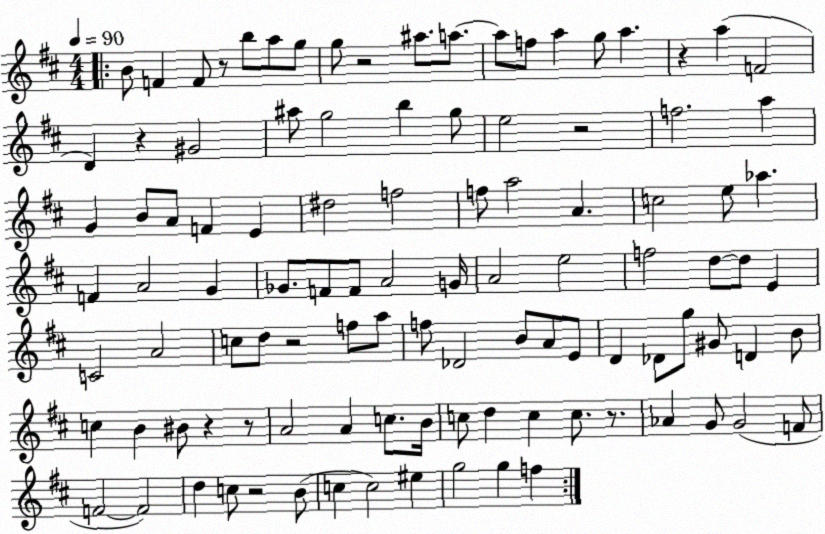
X:1
T:
M:4/4
L:1/8
Q:1/4=90
K:D
|: B =F2 =F z b a g | g z4 ^a3/2 =a3/2- | a =f a2 g a3 | z2 (a2 =F4 |
D2) z2 ^G4 | ^a g4 b2 g | e4 z4 | =f6 a2 |
G2 B A =F2 E2 | ^d4 =f4 | =f a4 A3 | =c4 e _a3 |
=F2 A4 G2 | _G3/2 =F =F A4 =G/2 | A4 e4 | =f4 d- d E2 |
=C4 A4 | =c d z4 =f a | =f _D4 B A E | D2 _D g ^G =D2 B |
=c2 B2 ^B z2 z | A4 A2 =c3/2 B/2 | =c d2 =c2 =c3/2 z3/2 | _A2 G (G4 =F |
=F4- =F4) | d2 =c z4 (B | =c2 =c4) ^e2 | g4 g2 =f2 :|